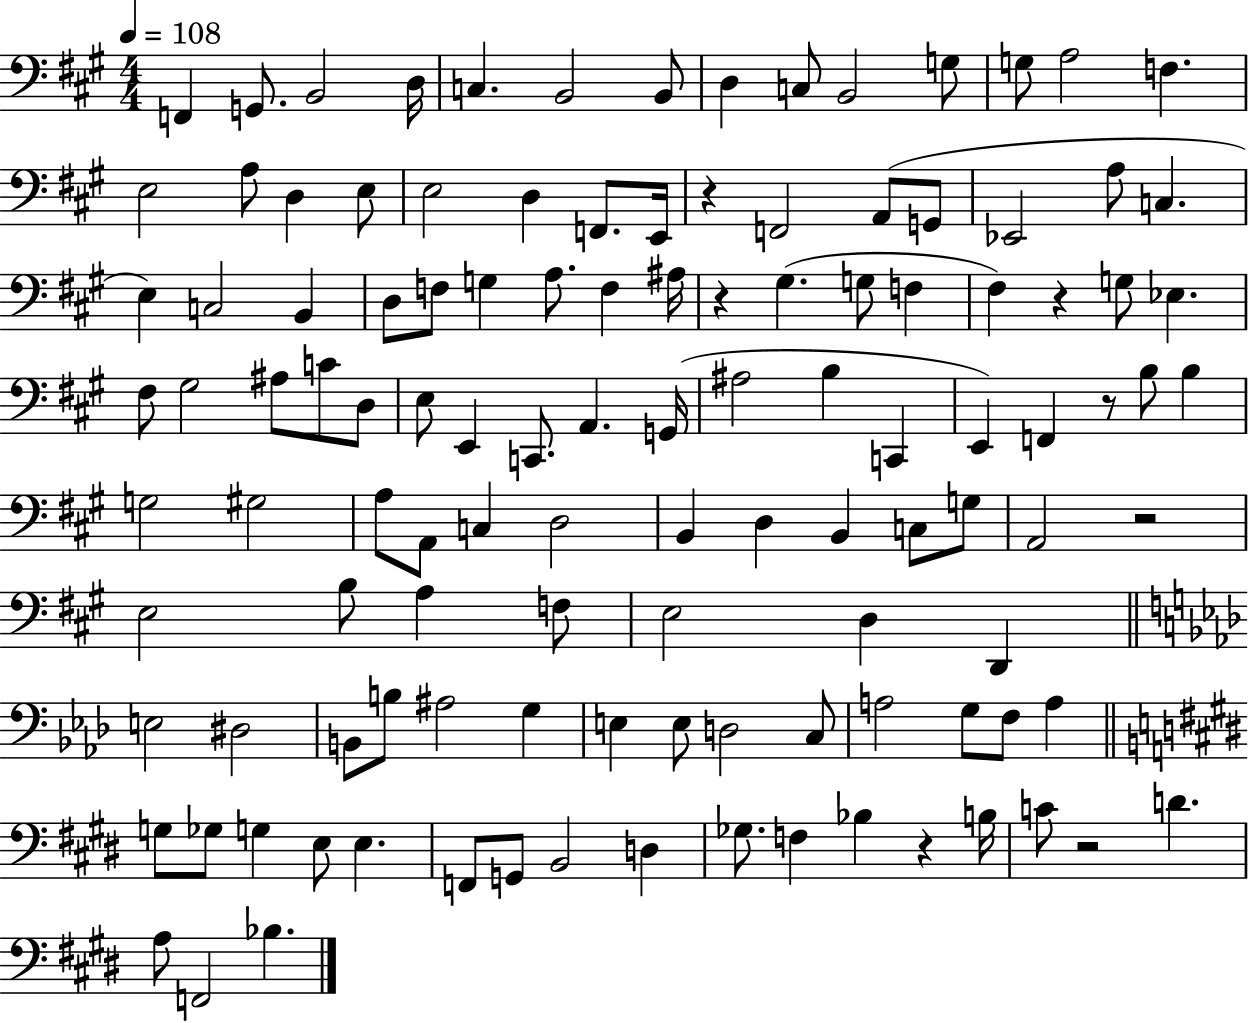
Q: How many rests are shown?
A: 7